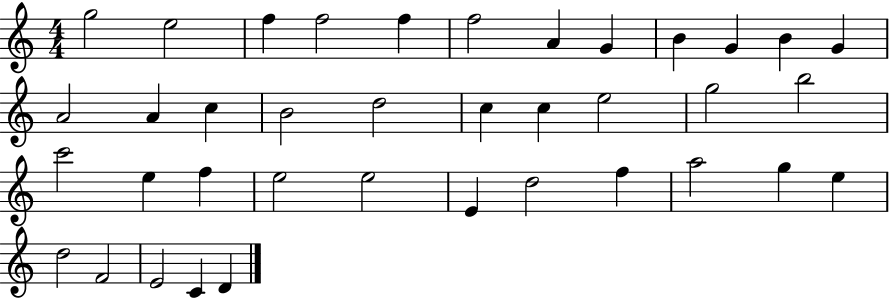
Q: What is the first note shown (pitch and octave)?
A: G5